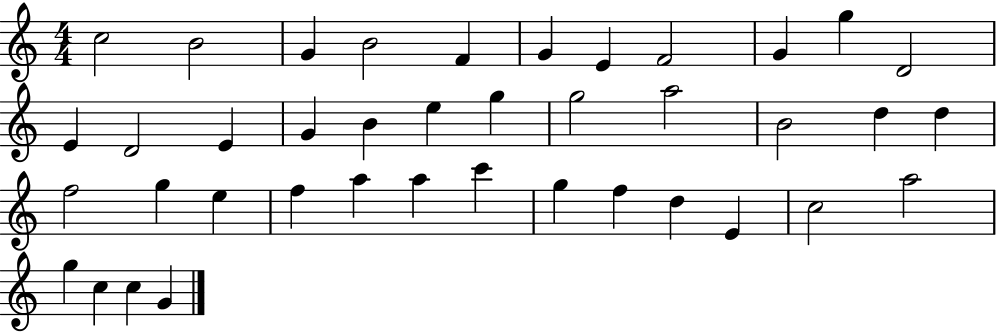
{
  \clef treble
  \numericTimeSignature
  \time 4/4
  \key c \major
  c''2 b'2 | g'4 b'2 f'4 | g'4 e'4 f'2 | g'4 g''4 d'2 | \break e'4 d'2 e'4 | g'4 b'4 e''4 g''4 | g''2 a''2 | b'2 d''4 d''4 | \break f''2 g''4 e''4 | f''4 a''4 a''4 c'''4 | g''4 f''4 d''4 e'4 | c''2 a''2 | \break g''4 c''4 c''4 g'4 | \bar "|."
}